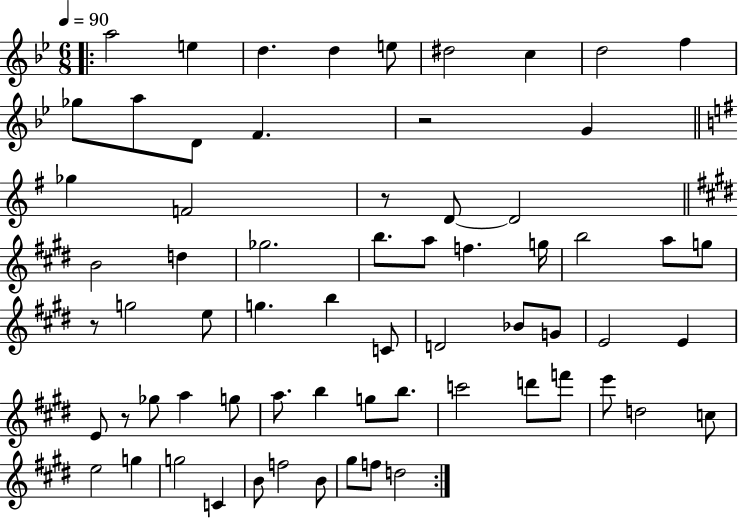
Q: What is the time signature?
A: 6/8